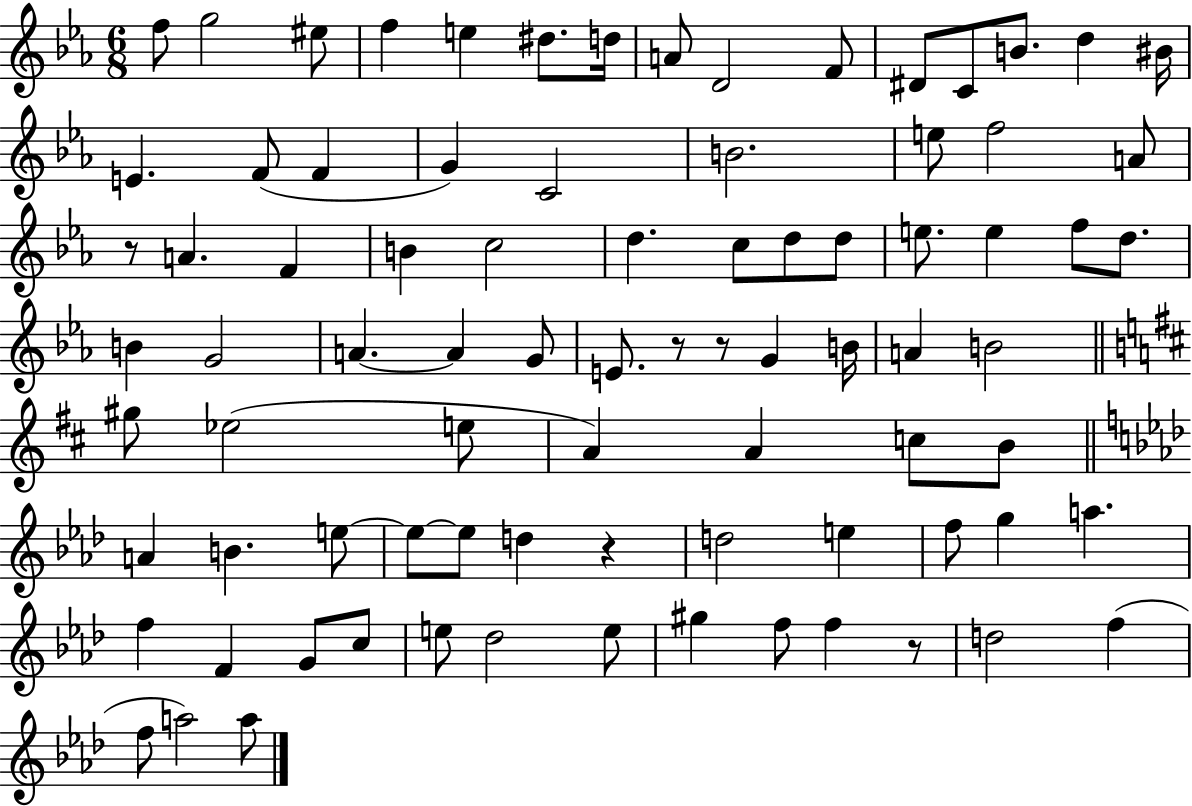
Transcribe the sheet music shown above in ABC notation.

X:1
T:
M:6/8
L:1/8
K:Eb
f g4 ^e | f2 =e2 ^d3/2 =d/2 | =A D4 F | ^D C =B3/2 =d2 ^B/2 |
=E3 (F F2 | G2) C4 | =B6 | =e f4 =A |
z =A3 F2 | =B2 c4 | d3 c d d | =e3/2 =e2 f d3/2 |
=B2 G4 | =A3- =A2 G | =E3/2 z z G2 =B/2 | =A2 =B4 ||
K:D
^g (_e4 =e | A2) A2 =c B ||
K:Fm
=A2 =B3 =e- | =e- =e =d2 z2 | =d4 =e2 | f g2 =a3 |
f2 F2 G c | =e d4 =e | ^g2 f f2 z | =d4 (f2 |
f =a4) =a |]